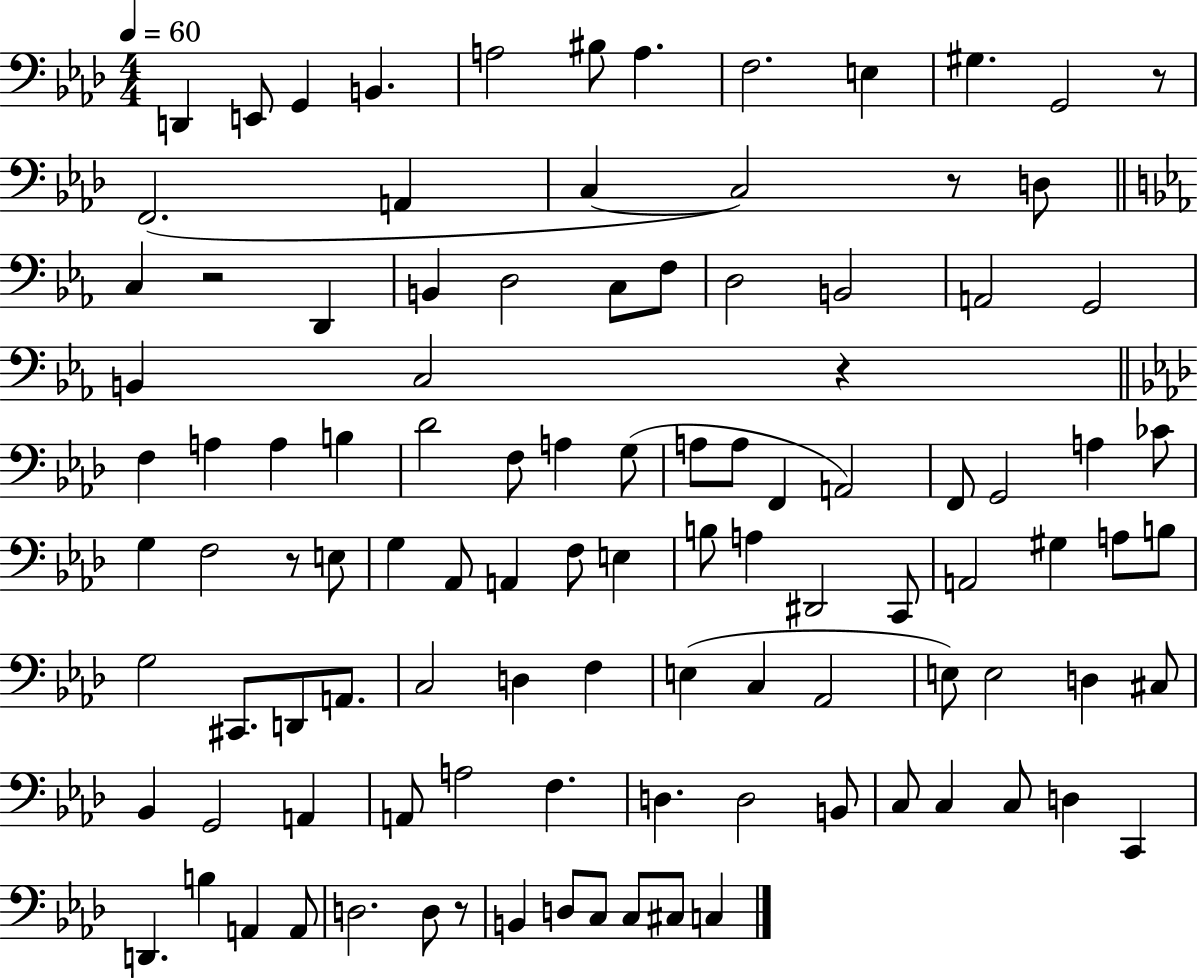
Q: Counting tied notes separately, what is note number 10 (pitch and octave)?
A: G#3